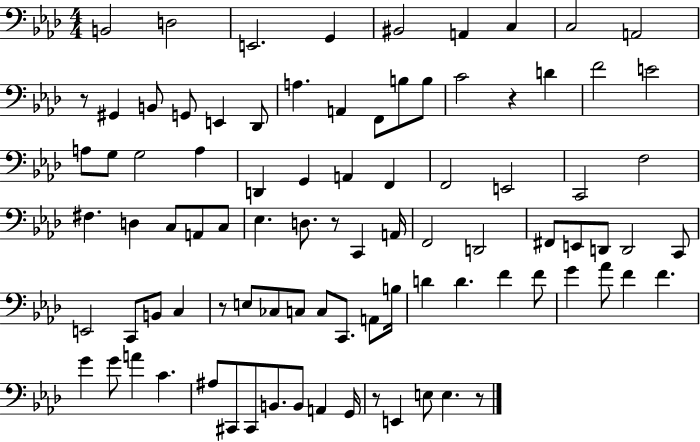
X:1
T:
M:4/4
L:1/8
K:Ab clef=bass
=B,,4 =D,4 | =E,,6 G,,2 | ^B,,4 =A,,2 C,2 | C,4 =A,,4 |
z ^G,,2 =B,, =G,, =E,,2 D,, | =A,3 =A,,2 F,, =B, =B, | C4 z2 =D2 | F4 =E4 |
=A, G, G,4 =A,2 | =D,,2 G,,2 =A,,2 F,,2 | F,,4 =E,,4 | C,,4 F,4 |
^F,3 =D,2 C, =A,, C, | E,3 =D,3/2 z C,,2 =A,,/2 | F,,4 =D,,4 | ^F,, =E,, =D,, =D,,4 C,, |
=E,,4 C,, =B,, C,2 | z =E, _C, =C, =C, =C,,3/2 =A,, =B,/2 | =D2 =D3 F2 F | G2 A F2 F3 |
G2 G =A2 C3 | ^A, ^C,, ^C,, =B,,3/2 =B,, =A,,2 G,,/2 | z =E,,2 =E, =E,3 z |]